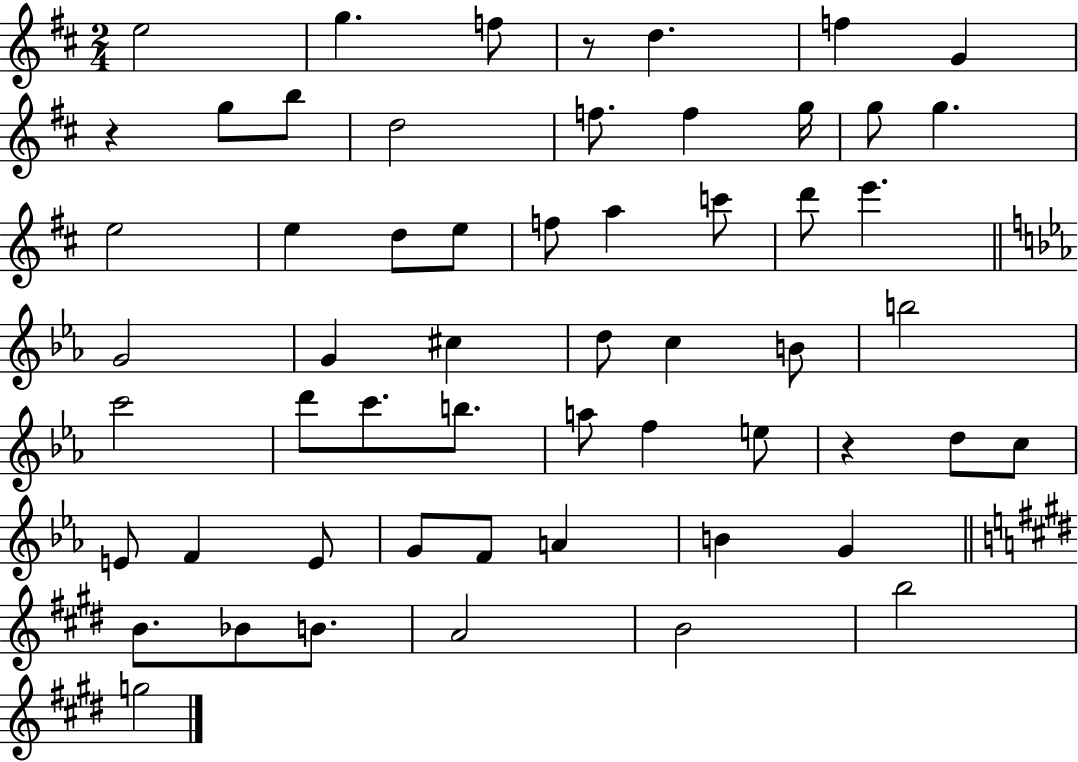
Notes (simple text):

E5/h G5/q. F5/e R/e D5/q. F5/q G4/q R/q G5/e B5/e D5/h F5/e. F5/q G5/s G5/e G5/q. E5/h E5/q D5/e E5/e F5/e A5/q C6/e D6/e E6/q. G4/h G4/q C#5/q D5/e C5/q B4/e B5/h C6/h D6/e C6/e. B5/e. A5/e F5/q E5/e R/q D5/e C5/e E4/e F4/q E4/e G4/e F4/e A4/q B4/q G4/q B4/e. Bb4/e B4/e. A4/h B4/h B5/h G5/h